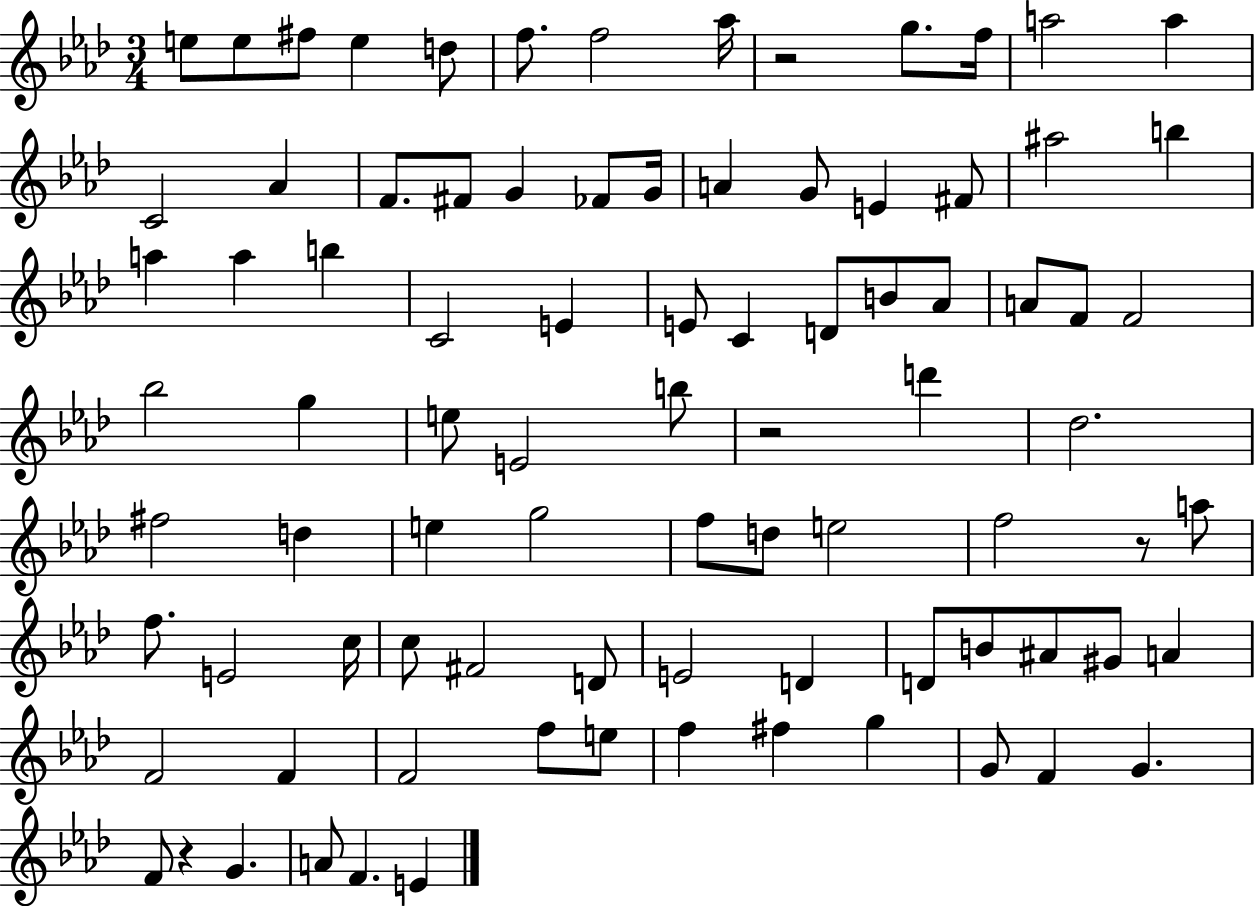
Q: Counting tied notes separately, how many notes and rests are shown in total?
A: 87